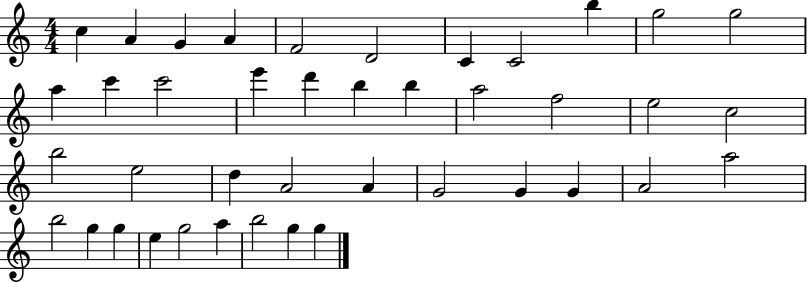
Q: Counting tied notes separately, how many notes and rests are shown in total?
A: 41